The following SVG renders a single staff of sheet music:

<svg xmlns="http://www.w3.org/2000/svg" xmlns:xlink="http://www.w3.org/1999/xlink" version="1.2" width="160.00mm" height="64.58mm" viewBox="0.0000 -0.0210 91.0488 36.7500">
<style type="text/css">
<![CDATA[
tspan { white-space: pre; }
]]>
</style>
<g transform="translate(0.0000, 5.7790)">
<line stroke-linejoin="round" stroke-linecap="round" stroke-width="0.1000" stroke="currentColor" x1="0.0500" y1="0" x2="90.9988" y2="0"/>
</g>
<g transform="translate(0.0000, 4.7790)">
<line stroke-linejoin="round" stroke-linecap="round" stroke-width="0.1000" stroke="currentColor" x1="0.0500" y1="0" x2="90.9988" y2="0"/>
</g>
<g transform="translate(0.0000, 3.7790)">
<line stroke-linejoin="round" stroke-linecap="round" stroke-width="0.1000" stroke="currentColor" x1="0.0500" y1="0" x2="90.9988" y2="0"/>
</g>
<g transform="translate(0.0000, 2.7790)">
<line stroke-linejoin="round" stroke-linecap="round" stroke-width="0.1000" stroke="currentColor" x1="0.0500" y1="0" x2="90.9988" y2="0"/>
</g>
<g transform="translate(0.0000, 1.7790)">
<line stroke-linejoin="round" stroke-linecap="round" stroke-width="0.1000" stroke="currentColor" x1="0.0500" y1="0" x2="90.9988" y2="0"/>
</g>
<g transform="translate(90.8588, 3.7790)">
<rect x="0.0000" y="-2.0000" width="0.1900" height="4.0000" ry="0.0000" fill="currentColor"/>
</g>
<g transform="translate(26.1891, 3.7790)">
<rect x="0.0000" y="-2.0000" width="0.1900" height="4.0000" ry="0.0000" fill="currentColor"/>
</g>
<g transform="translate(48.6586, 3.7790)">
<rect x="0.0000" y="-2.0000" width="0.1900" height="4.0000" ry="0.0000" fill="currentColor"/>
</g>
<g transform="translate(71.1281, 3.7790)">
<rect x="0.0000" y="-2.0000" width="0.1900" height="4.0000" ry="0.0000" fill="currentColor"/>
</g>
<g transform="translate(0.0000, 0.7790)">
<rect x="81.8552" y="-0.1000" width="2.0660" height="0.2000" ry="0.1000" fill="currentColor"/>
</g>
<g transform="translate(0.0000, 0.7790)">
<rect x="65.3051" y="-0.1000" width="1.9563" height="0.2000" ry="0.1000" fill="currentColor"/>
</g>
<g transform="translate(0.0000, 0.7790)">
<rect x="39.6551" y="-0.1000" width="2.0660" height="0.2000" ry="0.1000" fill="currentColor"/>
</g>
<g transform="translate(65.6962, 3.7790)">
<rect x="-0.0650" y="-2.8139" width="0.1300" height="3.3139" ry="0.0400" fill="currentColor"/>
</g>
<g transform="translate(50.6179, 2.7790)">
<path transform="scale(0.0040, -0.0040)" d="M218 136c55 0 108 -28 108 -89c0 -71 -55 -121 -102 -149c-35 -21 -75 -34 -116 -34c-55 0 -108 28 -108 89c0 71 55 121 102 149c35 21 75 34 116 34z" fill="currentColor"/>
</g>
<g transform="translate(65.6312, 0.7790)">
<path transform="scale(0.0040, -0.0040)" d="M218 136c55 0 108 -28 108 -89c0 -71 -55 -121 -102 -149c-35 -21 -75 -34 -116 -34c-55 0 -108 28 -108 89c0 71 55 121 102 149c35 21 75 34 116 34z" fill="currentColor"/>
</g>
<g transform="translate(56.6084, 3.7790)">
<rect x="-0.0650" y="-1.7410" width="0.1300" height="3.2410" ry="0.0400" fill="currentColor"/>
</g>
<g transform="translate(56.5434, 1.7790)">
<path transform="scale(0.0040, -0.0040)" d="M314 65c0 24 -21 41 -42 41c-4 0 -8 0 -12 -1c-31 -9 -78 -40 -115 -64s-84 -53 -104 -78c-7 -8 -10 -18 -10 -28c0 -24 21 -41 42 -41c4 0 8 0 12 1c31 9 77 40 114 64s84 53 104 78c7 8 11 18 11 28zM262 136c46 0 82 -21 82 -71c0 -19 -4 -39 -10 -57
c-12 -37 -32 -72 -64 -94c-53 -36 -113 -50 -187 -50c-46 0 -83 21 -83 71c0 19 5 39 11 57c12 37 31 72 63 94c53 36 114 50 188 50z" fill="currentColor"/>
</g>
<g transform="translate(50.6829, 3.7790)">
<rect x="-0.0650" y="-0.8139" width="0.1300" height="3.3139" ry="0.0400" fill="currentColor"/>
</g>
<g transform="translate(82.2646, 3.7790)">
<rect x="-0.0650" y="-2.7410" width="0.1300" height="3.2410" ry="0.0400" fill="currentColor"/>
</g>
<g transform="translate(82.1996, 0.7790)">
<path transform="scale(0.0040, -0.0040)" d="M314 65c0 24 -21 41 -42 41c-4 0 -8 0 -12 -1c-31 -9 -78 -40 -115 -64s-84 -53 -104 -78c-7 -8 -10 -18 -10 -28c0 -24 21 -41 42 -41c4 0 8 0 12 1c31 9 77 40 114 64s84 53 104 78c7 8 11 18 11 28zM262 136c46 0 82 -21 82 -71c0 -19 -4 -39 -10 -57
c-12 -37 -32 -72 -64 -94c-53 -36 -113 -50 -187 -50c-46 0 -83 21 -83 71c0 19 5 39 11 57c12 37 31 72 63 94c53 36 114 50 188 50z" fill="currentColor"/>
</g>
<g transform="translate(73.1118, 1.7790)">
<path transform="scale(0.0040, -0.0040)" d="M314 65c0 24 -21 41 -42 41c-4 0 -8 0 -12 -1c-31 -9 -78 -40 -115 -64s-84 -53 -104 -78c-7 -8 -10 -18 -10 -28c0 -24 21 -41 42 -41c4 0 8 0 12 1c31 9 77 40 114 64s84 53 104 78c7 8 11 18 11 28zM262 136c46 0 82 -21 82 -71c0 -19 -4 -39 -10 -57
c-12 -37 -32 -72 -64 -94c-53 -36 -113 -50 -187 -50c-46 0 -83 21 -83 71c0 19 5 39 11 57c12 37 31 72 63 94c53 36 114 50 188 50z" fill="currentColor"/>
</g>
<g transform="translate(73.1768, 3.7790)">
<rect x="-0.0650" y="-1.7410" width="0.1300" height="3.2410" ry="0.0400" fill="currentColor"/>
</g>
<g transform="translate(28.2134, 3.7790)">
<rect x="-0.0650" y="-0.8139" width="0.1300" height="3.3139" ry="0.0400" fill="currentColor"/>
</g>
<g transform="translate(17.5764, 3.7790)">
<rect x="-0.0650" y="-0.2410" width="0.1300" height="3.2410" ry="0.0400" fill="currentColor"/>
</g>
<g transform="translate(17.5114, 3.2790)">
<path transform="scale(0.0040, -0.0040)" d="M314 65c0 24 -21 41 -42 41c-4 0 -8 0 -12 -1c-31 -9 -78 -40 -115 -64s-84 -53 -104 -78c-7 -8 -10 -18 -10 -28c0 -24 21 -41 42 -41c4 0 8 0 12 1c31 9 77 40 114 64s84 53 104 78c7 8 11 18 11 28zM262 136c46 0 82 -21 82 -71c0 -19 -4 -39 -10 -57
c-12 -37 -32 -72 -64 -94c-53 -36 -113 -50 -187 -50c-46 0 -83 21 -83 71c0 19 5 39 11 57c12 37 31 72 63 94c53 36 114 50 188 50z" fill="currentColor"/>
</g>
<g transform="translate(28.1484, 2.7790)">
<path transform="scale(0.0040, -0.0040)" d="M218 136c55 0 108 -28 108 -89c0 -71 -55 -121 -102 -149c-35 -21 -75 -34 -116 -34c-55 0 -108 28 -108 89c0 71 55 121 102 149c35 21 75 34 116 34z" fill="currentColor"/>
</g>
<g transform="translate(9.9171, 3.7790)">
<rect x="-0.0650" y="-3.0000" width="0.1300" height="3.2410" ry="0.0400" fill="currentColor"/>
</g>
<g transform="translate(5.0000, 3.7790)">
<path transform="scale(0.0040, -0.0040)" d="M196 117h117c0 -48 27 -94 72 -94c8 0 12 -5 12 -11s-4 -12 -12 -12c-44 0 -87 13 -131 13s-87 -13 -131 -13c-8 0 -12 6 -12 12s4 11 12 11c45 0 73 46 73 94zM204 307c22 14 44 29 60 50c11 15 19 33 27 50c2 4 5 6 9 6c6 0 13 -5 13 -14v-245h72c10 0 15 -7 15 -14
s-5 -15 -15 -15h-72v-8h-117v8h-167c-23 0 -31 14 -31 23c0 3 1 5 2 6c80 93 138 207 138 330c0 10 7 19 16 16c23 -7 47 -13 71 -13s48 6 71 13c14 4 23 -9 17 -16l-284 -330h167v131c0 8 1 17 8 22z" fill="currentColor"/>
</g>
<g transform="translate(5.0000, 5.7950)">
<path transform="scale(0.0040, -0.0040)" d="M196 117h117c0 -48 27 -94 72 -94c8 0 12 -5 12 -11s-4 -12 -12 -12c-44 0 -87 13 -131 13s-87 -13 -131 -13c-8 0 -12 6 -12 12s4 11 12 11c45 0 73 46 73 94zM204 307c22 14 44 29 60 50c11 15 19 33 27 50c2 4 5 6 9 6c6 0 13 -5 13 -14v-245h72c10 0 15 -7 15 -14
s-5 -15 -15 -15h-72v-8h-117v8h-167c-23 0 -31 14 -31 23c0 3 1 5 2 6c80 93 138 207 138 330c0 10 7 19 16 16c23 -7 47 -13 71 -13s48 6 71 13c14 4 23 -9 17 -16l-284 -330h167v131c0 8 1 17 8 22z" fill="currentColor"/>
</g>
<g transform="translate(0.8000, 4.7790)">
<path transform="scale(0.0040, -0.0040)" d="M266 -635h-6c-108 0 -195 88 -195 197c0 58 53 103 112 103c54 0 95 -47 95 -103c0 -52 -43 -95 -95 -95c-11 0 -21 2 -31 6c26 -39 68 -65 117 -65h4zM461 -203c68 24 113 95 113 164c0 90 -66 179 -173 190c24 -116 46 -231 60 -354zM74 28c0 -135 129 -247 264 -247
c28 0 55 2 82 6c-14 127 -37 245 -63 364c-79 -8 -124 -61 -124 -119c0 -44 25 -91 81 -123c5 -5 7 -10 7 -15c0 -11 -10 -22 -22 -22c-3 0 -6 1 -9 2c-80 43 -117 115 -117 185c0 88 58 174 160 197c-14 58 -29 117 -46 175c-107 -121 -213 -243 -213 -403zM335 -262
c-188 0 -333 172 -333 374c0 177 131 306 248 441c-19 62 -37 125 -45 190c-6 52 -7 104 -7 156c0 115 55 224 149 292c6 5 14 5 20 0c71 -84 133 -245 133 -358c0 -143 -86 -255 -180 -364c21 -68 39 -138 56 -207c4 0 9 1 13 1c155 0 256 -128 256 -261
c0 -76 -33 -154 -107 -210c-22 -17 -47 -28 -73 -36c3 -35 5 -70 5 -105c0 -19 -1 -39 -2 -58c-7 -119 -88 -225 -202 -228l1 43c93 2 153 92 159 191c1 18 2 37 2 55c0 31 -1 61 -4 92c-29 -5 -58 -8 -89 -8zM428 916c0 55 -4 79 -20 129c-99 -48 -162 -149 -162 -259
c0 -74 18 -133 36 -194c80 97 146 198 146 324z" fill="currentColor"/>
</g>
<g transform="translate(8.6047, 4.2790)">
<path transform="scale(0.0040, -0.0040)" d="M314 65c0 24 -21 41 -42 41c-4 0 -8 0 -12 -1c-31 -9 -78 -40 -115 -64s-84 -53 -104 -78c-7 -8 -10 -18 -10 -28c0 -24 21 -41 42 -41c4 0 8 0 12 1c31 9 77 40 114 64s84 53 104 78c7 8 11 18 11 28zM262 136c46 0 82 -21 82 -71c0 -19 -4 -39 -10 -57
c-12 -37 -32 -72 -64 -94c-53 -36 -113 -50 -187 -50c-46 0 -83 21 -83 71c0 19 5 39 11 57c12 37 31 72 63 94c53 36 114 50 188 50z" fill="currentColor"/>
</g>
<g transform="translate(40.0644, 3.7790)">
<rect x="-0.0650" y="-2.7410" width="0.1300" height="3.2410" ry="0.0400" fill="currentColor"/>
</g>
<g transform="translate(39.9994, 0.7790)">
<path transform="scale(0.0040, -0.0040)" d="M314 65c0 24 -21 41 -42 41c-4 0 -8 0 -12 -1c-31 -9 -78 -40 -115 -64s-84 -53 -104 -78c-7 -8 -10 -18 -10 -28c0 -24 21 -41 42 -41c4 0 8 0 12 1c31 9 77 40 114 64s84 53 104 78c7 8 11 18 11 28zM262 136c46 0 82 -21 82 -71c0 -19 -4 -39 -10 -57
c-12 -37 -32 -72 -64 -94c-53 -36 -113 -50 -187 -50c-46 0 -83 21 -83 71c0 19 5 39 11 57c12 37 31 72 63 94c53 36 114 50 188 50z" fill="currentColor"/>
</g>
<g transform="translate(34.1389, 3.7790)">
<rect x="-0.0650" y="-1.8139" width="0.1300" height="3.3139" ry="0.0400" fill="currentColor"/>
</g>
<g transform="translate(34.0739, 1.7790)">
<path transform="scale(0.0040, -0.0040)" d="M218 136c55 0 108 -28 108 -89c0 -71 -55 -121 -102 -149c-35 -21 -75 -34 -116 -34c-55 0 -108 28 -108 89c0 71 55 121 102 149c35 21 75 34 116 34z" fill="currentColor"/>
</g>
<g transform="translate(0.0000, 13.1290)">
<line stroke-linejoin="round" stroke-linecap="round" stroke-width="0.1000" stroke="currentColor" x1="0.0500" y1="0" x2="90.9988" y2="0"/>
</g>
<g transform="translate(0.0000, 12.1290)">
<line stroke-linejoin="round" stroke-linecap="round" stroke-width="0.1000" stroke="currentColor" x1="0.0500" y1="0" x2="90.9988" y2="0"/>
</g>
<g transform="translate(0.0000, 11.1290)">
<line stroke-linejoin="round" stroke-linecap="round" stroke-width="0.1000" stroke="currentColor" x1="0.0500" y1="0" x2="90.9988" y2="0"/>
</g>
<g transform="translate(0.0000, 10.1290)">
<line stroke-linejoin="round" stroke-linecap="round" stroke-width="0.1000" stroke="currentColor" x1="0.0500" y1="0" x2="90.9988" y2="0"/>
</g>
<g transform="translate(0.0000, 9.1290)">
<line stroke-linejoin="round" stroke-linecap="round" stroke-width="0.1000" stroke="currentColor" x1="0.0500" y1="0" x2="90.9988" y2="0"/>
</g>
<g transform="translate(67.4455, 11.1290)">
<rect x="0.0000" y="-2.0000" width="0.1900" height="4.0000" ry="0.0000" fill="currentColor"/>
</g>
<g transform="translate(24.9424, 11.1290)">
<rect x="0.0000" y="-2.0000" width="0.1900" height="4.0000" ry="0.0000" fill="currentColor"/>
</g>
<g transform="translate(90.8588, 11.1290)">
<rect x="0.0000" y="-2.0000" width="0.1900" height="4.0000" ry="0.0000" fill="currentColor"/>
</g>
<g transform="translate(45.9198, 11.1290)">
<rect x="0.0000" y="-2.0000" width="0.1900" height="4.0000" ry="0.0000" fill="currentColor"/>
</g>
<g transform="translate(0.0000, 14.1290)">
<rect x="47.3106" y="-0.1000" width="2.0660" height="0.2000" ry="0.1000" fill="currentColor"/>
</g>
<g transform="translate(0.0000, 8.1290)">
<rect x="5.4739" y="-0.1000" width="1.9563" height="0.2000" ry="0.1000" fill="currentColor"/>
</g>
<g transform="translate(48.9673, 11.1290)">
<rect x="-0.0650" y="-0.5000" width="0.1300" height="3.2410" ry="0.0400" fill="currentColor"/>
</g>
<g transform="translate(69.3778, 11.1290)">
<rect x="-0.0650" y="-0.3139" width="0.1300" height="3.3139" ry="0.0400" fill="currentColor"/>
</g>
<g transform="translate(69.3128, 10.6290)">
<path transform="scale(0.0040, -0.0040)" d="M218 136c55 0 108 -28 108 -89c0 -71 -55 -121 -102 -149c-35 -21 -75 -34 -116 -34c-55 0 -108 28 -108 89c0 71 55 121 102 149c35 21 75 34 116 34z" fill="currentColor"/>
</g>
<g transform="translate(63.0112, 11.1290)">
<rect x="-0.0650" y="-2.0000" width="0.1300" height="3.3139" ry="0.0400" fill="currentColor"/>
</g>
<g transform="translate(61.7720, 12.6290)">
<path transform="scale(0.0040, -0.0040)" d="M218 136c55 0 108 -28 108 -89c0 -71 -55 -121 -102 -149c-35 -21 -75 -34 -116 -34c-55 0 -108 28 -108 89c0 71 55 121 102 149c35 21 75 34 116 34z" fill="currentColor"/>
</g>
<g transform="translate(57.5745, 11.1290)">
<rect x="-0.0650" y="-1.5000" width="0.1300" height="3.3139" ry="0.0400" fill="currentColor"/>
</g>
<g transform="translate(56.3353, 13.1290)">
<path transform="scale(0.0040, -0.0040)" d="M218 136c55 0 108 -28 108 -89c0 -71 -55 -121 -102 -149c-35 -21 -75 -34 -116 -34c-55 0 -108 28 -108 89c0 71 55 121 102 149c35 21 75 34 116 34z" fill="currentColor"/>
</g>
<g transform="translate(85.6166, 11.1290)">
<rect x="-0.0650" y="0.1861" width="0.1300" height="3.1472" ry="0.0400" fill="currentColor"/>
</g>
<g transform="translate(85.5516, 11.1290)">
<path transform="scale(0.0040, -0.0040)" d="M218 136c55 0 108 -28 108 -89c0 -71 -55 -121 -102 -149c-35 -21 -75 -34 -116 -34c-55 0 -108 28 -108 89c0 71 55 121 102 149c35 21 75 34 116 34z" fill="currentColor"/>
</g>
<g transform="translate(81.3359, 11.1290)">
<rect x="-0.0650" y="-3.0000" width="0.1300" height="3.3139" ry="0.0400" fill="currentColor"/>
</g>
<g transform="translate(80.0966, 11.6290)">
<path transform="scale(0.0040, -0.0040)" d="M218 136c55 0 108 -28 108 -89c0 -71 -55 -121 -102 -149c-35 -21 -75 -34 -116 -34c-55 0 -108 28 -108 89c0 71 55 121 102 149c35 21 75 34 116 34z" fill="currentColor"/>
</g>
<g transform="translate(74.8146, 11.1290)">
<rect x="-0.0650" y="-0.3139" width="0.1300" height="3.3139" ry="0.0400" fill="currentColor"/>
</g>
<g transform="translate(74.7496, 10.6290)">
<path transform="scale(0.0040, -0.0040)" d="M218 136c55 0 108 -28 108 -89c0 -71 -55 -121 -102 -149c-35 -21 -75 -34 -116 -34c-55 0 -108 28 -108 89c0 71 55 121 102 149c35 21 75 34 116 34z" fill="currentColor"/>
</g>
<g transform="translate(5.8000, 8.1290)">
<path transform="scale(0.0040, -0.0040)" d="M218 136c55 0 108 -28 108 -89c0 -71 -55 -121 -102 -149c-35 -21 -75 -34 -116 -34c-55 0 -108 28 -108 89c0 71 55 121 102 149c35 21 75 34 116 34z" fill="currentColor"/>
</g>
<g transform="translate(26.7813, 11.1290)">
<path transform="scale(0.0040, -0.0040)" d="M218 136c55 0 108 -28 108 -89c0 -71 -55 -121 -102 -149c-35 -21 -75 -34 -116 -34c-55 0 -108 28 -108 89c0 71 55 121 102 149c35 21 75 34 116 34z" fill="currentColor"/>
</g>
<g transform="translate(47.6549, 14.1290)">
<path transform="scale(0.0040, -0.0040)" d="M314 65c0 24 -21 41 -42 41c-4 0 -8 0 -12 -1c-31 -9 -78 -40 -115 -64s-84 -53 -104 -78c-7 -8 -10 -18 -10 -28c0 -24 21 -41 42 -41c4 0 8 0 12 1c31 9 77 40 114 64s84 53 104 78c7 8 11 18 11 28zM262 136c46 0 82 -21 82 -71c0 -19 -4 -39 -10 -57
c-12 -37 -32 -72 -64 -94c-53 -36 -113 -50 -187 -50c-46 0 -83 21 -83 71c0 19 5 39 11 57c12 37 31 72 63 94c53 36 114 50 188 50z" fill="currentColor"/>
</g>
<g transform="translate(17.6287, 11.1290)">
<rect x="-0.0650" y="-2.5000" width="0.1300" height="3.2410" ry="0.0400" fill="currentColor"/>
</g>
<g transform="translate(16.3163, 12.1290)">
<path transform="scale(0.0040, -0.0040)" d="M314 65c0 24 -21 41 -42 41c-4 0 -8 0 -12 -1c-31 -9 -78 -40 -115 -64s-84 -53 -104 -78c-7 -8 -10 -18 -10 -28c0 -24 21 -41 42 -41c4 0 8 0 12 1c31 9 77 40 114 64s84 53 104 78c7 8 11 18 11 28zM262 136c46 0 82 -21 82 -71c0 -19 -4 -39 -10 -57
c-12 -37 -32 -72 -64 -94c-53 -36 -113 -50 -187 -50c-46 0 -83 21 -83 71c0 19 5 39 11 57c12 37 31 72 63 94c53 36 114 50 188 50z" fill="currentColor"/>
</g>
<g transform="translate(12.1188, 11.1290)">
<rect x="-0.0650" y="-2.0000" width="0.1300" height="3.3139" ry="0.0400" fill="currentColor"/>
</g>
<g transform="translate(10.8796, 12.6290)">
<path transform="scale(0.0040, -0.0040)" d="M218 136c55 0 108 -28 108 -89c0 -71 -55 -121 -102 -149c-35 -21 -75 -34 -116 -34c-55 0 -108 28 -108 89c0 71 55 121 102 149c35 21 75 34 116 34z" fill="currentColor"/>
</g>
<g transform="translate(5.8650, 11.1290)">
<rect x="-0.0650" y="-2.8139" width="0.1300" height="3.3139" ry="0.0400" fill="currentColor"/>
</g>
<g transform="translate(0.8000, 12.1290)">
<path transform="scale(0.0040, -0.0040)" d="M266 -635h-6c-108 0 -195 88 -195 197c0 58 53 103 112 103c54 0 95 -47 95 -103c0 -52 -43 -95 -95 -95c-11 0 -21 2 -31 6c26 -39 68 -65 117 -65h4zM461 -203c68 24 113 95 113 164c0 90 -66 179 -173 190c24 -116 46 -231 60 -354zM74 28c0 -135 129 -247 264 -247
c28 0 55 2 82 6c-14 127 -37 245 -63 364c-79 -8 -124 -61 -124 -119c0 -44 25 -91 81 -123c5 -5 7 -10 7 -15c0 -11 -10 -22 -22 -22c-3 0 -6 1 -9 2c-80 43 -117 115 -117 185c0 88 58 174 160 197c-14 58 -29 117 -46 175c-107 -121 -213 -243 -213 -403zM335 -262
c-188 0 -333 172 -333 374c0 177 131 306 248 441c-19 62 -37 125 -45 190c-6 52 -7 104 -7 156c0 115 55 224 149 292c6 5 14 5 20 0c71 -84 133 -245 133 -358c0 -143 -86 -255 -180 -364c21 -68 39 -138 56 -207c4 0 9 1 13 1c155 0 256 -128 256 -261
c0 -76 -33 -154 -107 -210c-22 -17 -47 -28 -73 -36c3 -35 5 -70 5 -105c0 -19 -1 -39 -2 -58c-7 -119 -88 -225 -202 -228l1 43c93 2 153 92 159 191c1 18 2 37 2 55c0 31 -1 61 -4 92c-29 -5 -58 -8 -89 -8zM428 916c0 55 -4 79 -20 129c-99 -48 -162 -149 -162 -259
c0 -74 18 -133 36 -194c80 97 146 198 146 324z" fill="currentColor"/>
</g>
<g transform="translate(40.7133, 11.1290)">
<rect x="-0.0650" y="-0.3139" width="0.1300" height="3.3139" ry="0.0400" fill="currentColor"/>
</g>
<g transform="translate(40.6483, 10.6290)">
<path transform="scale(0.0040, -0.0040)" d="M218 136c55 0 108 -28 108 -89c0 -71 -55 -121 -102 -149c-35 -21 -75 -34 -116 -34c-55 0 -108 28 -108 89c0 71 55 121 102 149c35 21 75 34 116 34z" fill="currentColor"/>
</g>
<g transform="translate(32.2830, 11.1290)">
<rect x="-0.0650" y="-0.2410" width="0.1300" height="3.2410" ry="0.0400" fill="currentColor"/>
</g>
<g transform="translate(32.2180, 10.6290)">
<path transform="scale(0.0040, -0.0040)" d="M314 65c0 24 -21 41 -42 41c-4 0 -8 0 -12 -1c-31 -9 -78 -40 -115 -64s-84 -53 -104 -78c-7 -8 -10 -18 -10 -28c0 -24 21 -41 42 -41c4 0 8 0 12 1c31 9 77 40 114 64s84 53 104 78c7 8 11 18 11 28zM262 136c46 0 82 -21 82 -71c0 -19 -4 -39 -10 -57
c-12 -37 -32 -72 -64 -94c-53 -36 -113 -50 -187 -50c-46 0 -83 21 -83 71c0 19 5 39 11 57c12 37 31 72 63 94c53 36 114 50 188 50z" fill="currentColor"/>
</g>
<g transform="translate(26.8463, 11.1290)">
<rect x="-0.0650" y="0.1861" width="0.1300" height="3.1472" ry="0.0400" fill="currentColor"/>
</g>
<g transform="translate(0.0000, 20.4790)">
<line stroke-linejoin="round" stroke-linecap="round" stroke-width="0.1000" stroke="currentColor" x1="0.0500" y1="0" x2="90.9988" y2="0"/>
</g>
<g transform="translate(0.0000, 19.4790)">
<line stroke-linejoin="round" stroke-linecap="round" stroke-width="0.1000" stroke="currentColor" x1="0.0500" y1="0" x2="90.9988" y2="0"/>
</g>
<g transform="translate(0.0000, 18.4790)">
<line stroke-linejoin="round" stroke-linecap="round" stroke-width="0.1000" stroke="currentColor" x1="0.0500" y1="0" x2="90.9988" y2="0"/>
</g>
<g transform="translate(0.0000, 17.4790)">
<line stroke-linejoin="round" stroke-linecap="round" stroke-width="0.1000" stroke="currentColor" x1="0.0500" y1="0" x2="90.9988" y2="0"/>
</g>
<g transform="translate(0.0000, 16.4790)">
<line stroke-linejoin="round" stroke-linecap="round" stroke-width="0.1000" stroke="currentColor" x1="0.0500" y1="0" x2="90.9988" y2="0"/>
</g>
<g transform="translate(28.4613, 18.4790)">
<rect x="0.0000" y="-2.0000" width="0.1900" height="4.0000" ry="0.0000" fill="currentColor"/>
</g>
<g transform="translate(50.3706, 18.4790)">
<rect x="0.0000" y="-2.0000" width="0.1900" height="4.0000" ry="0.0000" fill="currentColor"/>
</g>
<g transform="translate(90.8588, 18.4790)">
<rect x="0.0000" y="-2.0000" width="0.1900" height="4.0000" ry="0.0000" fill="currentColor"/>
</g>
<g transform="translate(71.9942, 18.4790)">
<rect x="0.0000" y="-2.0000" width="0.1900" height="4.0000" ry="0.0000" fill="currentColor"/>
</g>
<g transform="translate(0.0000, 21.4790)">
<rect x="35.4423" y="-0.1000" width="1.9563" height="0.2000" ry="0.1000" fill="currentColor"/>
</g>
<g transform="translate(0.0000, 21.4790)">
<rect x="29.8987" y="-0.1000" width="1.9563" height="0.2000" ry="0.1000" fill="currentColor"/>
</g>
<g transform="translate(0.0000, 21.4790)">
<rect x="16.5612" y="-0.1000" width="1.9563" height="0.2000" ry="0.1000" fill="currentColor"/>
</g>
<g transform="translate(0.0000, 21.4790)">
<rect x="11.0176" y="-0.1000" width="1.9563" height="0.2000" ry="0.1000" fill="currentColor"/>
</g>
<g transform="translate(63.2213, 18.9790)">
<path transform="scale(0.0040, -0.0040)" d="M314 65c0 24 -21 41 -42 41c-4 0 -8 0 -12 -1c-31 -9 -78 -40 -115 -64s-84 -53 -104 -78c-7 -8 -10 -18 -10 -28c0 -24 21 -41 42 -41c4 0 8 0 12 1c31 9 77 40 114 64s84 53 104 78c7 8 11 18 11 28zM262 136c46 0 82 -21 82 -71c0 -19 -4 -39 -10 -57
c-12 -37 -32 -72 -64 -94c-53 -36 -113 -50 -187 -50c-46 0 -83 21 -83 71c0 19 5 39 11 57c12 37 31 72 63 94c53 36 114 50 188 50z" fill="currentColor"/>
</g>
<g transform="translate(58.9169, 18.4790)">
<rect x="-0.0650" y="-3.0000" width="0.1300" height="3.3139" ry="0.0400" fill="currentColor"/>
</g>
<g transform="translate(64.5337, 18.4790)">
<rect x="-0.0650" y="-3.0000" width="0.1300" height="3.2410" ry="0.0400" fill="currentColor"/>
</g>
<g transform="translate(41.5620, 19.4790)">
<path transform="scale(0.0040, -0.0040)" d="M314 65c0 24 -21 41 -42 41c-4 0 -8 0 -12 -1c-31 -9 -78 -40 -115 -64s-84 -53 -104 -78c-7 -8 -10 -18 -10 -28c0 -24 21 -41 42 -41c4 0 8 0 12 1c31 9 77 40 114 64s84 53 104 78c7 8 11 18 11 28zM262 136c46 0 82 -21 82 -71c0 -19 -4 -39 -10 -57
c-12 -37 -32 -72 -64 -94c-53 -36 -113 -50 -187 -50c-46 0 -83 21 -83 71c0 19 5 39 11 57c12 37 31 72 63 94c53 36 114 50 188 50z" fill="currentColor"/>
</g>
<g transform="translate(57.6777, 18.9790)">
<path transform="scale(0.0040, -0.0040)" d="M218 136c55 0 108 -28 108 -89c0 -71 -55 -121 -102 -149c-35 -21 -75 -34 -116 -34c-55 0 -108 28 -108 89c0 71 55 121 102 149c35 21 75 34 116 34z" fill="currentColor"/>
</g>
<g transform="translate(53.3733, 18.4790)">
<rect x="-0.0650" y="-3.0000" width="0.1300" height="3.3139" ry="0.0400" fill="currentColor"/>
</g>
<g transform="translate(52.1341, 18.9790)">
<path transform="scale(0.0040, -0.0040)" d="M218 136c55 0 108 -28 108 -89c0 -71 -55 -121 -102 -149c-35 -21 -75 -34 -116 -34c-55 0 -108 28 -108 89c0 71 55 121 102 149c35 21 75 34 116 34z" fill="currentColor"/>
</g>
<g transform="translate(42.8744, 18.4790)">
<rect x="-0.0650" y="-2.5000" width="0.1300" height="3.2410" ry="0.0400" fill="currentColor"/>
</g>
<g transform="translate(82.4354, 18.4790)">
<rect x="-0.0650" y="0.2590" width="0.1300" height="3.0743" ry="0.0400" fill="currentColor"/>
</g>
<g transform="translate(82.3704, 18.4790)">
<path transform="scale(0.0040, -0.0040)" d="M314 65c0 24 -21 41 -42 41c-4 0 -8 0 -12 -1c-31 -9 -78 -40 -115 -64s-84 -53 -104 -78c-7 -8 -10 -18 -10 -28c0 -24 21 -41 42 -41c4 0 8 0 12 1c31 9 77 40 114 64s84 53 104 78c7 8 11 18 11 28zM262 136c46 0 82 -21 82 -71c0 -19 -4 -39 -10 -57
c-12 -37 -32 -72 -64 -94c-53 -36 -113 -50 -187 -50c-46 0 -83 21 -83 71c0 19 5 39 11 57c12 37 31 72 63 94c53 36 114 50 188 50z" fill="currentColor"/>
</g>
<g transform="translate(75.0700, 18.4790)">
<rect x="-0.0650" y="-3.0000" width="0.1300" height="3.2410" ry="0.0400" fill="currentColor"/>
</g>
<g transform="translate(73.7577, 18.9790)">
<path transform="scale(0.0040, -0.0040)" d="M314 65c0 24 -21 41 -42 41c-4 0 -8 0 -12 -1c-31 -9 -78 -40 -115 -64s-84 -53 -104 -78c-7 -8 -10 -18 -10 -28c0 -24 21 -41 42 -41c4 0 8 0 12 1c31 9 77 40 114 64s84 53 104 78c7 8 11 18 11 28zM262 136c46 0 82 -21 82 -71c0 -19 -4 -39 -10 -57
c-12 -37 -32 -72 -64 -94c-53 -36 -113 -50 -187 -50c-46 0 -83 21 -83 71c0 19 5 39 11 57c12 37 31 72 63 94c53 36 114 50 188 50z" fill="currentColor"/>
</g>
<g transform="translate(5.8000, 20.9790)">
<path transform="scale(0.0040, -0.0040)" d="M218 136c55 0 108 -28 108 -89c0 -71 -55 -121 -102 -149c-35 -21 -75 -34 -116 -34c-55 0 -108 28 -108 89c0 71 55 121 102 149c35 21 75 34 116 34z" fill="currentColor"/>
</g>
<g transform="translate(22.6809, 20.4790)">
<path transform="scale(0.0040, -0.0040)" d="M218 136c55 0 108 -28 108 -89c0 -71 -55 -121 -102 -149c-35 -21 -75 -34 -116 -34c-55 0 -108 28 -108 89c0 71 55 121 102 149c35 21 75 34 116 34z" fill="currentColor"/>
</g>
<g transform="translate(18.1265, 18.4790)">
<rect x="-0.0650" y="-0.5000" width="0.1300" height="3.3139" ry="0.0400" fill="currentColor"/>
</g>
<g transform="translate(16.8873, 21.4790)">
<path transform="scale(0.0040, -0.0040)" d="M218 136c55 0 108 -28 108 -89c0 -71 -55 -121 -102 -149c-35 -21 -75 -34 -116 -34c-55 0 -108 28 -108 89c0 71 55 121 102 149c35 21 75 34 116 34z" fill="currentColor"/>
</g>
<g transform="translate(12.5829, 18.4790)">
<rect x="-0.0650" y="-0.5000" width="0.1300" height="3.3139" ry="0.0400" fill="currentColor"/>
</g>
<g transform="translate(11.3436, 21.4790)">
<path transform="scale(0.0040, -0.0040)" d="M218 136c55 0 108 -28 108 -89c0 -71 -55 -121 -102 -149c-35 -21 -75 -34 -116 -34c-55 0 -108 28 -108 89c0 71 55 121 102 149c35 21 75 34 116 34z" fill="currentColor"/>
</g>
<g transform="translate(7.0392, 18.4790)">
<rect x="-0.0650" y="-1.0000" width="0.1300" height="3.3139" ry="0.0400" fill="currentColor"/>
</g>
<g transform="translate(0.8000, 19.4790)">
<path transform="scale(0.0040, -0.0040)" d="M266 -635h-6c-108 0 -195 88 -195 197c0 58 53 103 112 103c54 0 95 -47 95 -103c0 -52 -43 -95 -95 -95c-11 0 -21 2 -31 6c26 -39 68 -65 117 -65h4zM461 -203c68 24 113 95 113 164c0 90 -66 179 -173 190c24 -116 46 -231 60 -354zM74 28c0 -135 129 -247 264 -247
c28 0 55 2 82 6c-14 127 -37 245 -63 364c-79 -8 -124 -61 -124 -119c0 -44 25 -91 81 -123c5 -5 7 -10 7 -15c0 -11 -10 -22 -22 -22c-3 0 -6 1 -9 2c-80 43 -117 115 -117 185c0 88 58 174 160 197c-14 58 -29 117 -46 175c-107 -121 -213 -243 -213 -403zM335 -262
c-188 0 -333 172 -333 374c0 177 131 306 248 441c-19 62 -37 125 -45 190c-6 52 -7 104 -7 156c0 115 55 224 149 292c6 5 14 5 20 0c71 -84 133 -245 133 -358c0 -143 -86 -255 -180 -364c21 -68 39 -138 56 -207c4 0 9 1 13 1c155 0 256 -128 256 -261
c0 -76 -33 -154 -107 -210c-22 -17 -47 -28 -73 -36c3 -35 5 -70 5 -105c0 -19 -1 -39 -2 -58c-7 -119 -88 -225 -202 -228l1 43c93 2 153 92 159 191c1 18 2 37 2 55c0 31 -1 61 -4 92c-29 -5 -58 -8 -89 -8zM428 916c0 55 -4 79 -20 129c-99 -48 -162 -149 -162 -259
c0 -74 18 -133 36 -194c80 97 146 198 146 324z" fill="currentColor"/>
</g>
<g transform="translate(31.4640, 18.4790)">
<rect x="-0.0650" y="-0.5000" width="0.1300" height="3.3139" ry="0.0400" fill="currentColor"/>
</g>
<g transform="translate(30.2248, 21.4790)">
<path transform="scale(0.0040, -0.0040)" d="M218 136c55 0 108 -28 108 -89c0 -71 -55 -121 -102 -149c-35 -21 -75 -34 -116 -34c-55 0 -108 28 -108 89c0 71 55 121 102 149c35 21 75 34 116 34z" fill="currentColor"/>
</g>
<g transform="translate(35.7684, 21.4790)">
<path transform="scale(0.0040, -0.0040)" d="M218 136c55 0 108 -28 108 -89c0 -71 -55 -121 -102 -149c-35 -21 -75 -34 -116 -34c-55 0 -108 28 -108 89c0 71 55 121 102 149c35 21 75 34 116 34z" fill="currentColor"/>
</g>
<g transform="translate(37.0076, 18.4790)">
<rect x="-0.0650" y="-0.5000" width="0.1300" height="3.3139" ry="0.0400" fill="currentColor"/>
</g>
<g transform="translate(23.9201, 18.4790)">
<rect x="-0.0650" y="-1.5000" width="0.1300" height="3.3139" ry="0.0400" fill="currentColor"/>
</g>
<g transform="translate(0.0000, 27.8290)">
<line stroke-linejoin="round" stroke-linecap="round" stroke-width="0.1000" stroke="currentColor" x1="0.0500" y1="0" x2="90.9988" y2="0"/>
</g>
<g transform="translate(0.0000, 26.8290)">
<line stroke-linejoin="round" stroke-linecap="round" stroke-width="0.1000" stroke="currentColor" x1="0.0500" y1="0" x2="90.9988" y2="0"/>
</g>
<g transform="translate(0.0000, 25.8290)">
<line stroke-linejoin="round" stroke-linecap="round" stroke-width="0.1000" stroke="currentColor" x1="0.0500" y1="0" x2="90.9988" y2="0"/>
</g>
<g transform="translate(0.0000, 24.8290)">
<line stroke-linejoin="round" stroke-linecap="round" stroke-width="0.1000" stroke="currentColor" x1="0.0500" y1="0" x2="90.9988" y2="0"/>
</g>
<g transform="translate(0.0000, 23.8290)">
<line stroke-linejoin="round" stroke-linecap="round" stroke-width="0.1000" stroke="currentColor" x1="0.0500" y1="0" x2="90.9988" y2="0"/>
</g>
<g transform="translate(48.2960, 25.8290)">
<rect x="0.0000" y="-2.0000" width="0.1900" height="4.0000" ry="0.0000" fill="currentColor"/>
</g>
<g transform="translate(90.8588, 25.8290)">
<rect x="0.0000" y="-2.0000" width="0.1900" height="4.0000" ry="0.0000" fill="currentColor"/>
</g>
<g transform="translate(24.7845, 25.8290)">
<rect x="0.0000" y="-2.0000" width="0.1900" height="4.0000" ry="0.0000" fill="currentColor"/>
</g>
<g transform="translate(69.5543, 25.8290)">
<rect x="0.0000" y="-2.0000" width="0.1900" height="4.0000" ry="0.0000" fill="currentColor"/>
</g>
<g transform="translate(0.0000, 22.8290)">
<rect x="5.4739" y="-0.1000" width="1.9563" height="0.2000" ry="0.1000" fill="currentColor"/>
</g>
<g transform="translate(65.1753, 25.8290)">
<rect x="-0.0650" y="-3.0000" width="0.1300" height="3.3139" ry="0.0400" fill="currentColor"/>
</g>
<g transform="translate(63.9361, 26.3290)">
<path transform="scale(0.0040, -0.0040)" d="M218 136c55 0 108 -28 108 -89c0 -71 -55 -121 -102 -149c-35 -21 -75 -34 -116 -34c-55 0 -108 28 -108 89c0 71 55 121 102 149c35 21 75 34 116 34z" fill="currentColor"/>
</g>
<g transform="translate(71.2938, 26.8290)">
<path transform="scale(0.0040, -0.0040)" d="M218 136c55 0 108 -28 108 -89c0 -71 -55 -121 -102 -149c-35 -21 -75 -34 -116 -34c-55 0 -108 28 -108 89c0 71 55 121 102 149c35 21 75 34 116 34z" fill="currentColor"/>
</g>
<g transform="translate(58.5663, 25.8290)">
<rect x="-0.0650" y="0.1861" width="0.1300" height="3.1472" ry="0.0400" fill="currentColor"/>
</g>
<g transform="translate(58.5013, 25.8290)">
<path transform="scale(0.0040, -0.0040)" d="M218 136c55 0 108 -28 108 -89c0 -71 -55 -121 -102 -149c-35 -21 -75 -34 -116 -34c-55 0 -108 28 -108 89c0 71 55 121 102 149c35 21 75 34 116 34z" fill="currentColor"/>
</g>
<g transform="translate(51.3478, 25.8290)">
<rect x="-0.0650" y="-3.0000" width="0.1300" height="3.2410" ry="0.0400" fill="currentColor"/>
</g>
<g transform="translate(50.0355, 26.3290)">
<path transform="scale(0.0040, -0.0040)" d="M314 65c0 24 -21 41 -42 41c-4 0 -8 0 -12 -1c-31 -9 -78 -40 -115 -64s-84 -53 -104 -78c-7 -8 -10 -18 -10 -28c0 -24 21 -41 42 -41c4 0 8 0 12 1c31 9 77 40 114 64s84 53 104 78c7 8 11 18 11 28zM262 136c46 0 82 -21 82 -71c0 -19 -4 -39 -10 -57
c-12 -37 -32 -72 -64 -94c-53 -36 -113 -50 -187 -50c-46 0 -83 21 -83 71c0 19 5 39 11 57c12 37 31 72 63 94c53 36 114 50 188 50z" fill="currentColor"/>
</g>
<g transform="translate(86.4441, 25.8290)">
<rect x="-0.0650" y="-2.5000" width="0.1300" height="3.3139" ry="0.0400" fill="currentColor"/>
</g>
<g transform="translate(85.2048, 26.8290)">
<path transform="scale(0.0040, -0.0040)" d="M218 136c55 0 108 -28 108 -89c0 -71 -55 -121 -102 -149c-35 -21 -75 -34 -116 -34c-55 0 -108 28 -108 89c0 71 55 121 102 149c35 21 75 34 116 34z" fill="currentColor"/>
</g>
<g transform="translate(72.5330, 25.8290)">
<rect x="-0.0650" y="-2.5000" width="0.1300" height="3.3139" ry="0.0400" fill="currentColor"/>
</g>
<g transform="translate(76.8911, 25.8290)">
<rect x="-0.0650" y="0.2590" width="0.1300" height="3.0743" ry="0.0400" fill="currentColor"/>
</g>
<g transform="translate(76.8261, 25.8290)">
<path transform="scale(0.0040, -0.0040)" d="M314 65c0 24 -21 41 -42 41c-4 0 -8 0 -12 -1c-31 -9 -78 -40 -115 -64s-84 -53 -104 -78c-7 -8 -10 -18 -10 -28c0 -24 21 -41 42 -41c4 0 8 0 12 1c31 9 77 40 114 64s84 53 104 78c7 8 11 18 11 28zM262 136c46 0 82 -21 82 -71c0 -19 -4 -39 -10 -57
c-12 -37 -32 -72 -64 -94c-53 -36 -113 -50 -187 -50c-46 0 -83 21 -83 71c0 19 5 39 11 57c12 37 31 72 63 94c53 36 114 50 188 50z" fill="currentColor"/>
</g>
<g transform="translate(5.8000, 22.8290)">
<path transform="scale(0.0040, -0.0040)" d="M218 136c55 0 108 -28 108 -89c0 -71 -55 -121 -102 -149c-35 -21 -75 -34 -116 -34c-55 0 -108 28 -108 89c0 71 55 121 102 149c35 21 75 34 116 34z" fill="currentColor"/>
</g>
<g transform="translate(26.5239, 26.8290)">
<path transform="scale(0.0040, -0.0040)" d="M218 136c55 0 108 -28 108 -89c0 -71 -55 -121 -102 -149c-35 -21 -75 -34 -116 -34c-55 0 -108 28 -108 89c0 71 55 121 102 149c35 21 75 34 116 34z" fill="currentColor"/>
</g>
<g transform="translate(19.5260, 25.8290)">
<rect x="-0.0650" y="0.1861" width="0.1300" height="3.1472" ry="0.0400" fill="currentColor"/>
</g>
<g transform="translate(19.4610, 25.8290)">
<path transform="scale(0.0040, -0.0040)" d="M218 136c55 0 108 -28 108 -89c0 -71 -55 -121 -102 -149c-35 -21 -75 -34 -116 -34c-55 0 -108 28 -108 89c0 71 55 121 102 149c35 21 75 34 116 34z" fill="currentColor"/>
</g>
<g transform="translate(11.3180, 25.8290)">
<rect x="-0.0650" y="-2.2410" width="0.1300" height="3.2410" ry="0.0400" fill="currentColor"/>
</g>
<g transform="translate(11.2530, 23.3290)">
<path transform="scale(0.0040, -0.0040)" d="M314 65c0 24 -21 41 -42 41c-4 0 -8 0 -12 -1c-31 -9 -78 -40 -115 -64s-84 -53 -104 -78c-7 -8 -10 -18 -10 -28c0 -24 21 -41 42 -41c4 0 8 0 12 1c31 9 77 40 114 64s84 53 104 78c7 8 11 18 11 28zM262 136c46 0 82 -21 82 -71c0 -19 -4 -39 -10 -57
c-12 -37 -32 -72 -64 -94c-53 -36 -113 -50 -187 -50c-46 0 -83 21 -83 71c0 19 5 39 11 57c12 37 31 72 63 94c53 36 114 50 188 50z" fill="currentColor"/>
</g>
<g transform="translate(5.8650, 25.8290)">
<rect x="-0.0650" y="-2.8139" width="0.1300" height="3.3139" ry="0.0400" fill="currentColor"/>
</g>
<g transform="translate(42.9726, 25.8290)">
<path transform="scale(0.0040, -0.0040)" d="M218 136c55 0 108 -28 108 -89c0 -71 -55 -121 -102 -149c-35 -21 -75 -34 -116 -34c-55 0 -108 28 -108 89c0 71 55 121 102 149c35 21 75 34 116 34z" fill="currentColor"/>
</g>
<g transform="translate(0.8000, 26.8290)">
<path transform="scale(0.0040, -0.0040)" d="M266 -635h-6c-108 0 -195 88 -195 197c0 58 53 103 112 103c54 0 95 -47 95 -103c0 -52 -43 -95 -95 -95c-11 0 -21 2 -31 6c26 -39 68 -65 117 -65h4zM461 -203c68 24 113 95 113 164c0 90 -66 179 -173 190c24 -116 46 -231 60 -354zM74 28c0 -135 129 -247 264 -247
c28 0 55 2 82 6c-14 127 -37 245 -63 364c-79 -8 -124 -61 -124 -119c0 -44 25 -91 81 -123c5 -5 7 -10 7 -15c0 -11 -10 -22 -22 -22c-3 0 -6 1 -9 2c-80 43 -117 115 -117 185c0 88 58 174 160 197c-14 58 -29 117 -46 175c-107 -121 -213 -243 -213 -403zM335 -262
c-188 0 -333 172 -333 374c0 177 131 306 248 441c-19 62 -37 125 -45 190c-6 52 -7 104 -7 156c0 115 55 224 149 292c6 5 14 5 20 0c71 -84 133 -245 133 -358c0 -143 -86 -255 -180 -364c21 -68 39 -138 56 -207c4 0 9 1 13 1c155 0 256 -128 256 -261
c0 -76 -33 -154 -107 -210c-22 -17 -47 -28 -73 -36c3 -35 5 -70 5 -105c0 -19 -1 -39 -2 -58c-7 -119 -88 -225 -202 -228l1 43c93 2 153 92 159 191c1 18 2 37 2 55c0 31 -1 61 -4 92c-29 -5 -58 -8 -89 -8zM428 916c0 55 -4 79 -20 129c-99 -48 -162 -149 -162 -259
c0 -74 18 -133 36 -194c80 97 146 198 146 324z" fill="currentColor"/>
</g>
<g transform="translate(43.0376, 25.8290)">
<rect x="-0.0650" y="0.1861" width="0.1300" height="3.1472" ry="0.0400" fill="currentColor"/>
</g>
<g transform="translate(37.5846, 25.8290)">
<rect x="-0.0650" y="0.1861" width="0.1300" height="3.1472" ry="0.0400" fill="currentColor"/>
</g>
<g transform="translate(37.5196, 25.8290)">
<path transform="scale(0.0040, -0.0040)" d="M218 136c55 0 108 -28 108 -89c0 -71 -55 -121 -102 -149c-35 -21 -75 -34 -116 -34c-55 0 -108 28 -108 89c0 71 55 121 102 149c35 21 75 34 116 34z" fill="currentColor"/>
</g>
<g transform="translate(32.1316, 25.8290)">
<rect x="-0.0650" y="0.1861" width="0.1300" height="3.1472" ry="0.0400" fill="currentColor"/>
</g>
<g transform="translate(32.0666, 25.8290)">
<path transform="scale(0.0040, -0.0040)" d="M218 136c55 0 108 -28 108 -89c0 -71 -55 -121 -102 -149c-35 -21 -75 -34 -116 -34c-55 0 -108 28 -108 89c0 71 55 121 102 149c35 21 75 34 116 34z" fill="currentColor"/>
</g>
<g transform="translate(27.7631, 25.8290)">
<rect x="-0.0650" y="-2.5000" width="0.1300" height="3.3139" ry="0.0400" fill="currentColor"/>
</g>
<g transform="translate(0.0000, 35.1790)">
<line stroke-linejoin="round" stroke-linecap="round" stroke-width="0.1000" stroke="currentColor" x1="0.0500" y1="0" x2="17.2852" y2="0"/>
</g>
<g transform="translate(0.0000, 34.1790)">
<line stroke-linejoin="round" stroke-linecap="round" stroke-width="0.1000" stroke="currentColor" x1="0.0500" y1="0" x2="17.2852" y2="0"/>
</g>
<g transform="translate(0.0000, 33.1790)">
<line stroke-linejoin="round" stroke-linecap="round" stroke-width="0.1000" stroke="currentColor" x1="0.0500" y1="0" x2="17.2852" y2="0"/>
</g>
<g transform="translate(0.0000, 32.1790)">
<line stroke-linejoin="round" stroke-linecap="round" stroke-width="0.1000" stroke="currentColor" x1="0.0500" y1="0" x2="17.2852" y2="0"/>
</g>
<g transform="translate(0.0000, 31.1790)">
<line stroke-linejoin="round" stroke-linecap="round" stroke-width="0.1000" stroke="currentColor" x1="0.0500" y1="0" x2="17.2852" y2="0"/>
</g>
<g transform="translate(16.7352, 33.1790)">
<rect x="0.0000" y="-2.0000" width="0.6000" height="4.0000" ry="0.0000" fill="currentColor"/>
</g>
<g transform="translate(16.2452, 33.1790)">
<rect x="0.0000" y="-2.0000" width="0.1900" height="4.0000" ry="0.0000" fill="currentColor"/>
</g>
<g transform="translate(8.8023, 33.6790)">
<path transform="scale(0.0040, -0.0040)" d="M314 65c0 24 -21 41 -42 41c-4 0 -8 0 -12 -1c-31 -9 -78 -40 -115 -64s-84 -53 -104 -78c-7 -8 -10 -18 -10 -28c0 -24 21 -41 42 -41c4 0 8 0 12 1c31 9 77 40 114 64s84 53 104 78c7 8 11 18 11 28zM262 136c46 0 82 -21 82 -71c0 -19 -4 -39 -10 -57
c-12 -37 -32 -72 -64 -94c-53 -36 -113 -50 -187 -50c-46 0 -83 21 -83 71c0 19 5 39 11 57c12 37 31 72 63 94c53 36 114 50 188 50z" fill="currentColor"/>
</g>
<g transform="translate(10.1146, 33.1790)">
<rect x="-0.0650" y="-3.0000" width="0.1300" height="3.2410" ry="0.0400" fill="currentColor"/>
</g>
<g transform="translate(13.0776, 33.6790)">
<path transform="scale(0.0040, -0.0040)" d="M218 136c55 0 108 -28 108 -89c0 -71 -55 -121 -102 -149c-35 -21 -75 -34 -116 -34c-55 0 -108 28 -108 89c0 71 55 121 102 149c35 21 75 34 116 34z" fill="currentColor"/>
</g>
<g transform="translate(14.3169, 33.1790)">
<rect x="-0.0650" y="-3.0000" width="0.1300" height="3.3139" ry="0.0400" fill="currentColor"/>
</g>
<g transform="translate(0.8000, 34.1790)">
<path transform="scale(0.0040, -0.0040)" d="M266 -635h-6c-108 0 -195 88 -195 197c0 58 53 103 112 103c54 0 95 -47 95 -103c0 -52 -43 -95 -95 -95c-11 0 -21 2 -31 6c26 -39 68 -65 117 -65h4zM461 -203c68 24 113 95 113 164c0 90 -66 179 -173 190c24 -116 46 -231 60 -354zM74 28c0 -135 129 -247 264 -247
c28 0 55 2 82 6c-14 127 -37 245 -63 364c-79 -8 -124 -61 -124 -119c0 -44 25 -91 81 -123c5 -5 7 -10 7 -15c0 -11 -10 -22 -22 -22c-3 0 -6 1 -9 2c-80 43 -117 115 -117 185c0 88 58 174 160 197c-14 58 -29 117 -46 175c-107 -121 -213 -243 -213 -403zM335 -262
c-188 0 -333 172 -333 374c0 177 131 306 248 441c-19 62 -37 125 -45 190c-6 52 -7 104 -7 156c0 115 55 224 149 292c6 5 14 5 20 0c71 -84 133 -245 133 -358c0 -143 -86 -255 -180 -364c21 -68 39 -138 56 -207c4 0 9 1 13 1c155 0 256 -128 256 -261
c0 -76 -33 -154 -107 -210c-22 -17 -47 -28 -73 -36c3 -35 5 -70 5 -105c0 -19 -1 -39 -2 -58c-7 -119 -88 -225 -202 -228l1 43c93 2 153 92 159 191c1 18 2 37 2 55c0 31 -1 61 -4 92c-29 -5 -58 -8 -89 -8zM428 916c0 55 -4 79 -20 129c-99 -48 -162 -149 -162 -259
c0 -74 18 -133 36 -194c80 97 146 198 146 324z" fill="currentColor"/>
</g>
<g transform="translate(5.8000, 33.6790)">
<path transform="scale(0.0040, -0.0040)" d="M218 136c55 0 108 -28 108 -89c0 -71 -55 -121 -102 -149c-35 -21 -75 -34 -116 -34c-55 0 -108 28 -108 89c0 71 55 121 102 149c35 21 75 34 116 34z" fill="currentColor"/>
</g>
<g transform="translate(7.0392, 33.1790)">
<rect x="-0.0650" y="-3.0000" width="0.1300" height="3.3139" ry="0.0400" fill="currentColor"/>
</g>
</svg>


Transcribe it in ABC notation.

X:1
T:
M:4/4
L:1/8
K:C
A4 c4 | d2 f2 a4 | d2 f4 a2 | f4 a4 |
a2 F2 G4 | B2 c4 c2 | C4 E2 F2 | c2 c2 A2 B2 |
D2 C2 C2 E2 | C2 C2 G4 | A2 A2 A4 | A4 B4 |
a2 g4 B2 | G2 B2 B2 B2 | A4 B2 A2 | G2 B4 G2 |
A2 A4 A2 |]